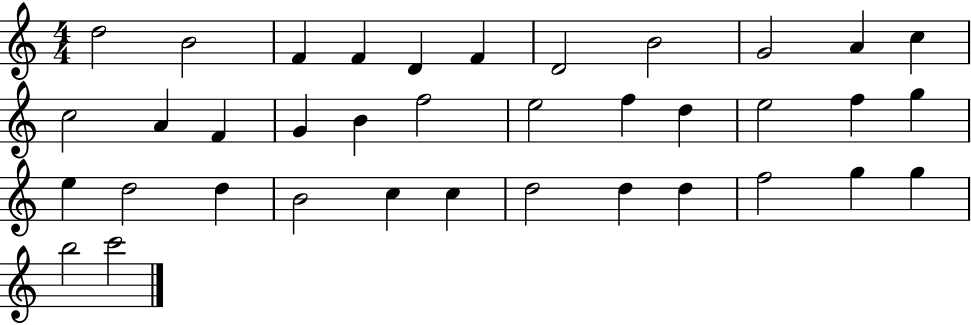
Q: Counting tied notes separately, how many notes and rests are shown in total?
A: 37